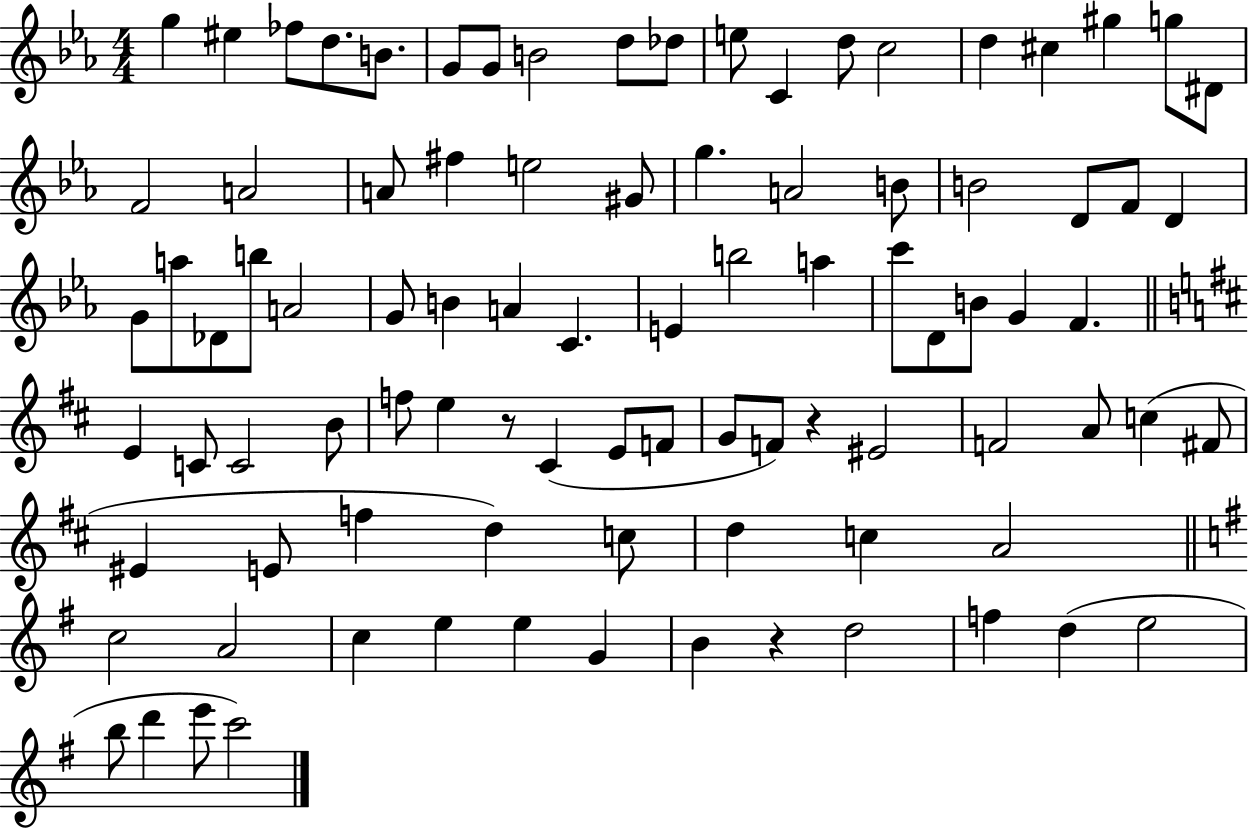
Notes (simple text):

G5/q E#5/q Fb5/e D5/e. B4/e. G4/e G4/e B4/h D5/e Db5/e E5/e C4/q D5/e C5/h D5/q C#5/q G#5/q G5/e D#4/e F4/h A4/h A4/e F#5/q E5/h G#4/e G5/q. A4/h B4/e B4/h D4/e F4/e D4/q G4/e A5/e Db4/e B5/e A4/h G4/e B4/q A4/q C4/q. E4/q B5/h A5/q C6/e D4/e B4/e G4/q F4/q. E4/q C4/e C4/h B4/e F5/e E5/q R/e C#4/q E4/e F4/e G4/e F4/e R/q E#4/h F4/h A4/e C5/q F#4/e E#4/q E4/e F5/q D5/q C5/e D5/q C5/q A4/h C5/h A4/h C5/q E5/q E5/q G4/q B4/q R/q D5/h F5/q D5/q E5/h B5/e D6/q E6/e C6/h